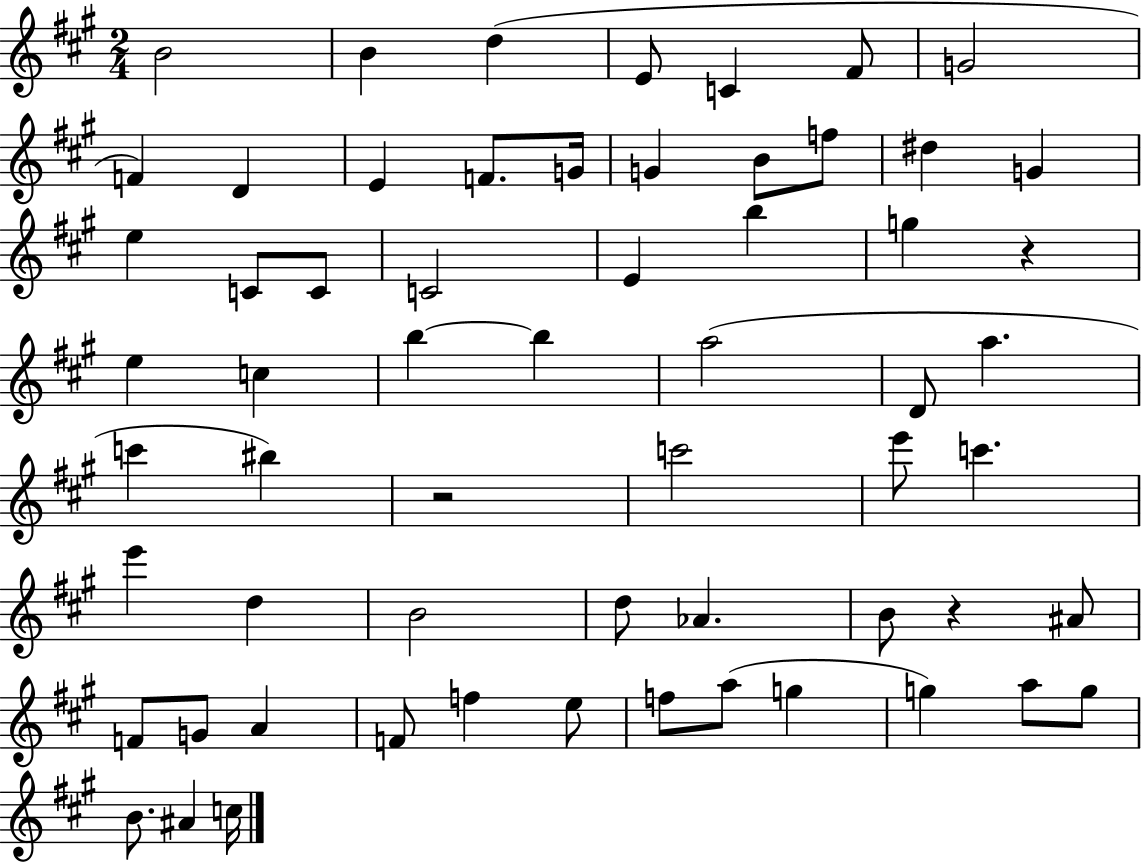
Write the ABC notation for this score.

X:1
T:
M:2/4
L:1/8
K:A
B4 | B2 (d2 | E =C2 F | =G4 |
=F2) D2 | E2 =F3/2 =G/2 | =G2 B =f | ^d2 =G2 |
e2 =C =C | =C4 | E2 b2 | =g2 z2 |
e2 =c2 | b2- b2 | (a4 | D a3 |
=c'2 ^b2) | z4 | =c'4 | e' =c'3 |
e'2 d2 | B4 | d _A3 | B z2 ^A |
=F =G A2 | =F =f2 e | =f (a =g2 | =g2) a =g |
B3/2 ^A2 =c/2 |]